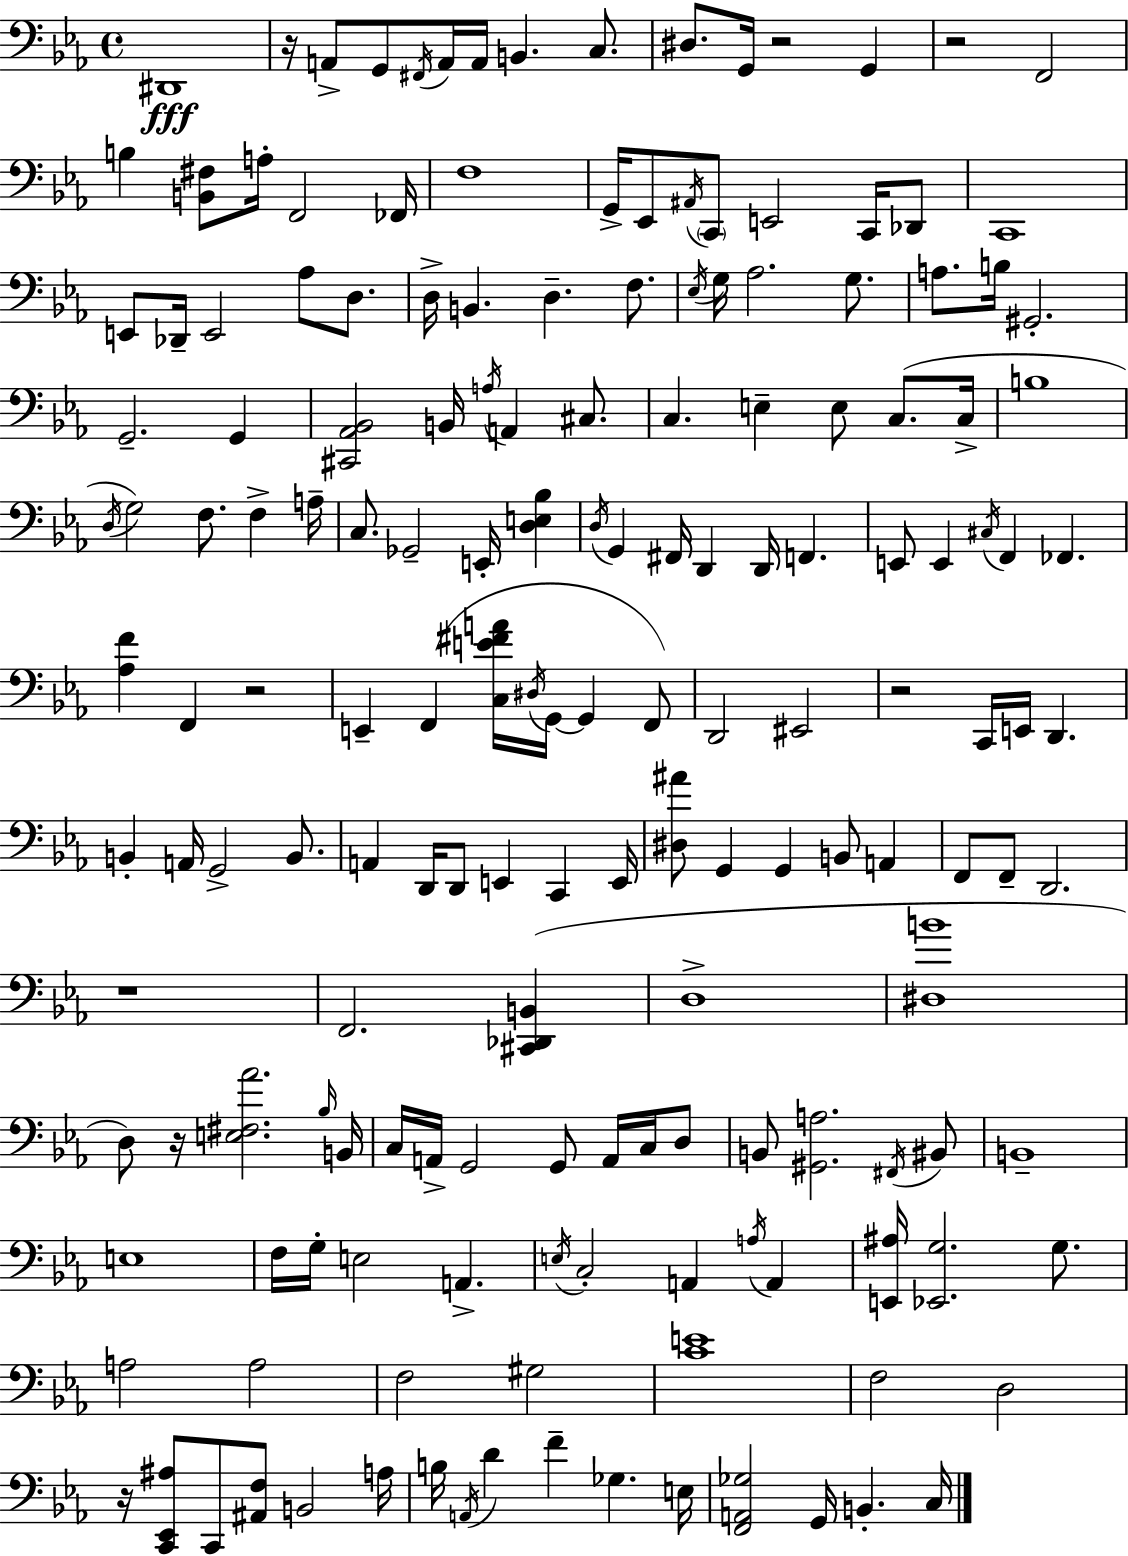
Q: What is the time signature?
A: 4/4